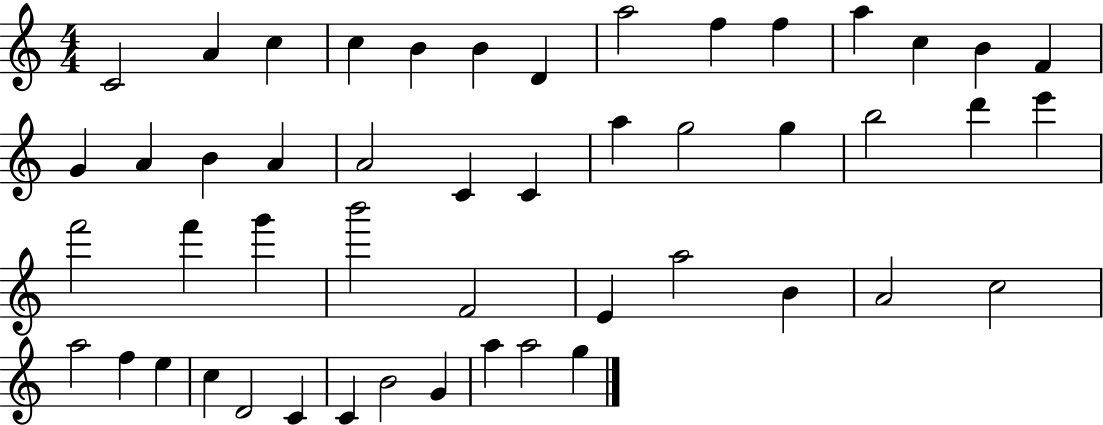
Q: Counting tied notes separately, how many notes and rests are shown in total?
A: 49